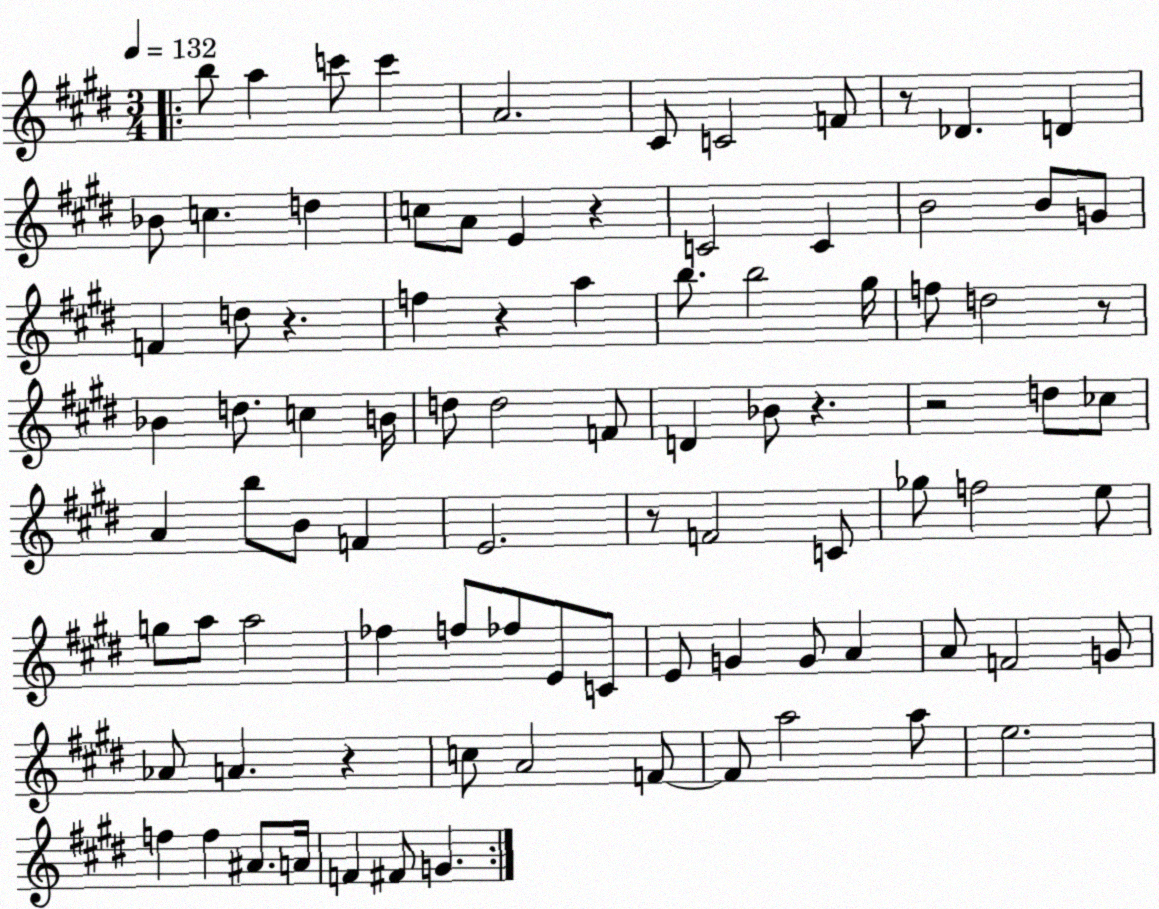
X:1
T:
M:3/4
L:1/8
Q:1/4=132
K:E
|: b a2 =c' =c'2 | A6 | C =C4 =F | z _D3 =D2 |
_B =c3 =d2 | =c A E2 z2 | =C4 =C2 | B4 B =G |
=F2 =d z3 | =f2 z2 a2 | b3/2 b4 g/2 | =f =d4 z |
_B2 =d3/2 =c2 =B/2 | =d =d4 =F | =D2 _B z3 | z4 =d _c |
A2 b B =F2 | E6 | z =F4 =C | _g =f4 e |
=g a a4 | _f2 =f _f E =C | E =G2 =G A2 | A =F4 =G |
_A =A3 z2 | =c A4 =F- | =F a4 a | e6 |
=f2 =f2 ^A3/2 =A/2 | =F2 ^F =G3 :|